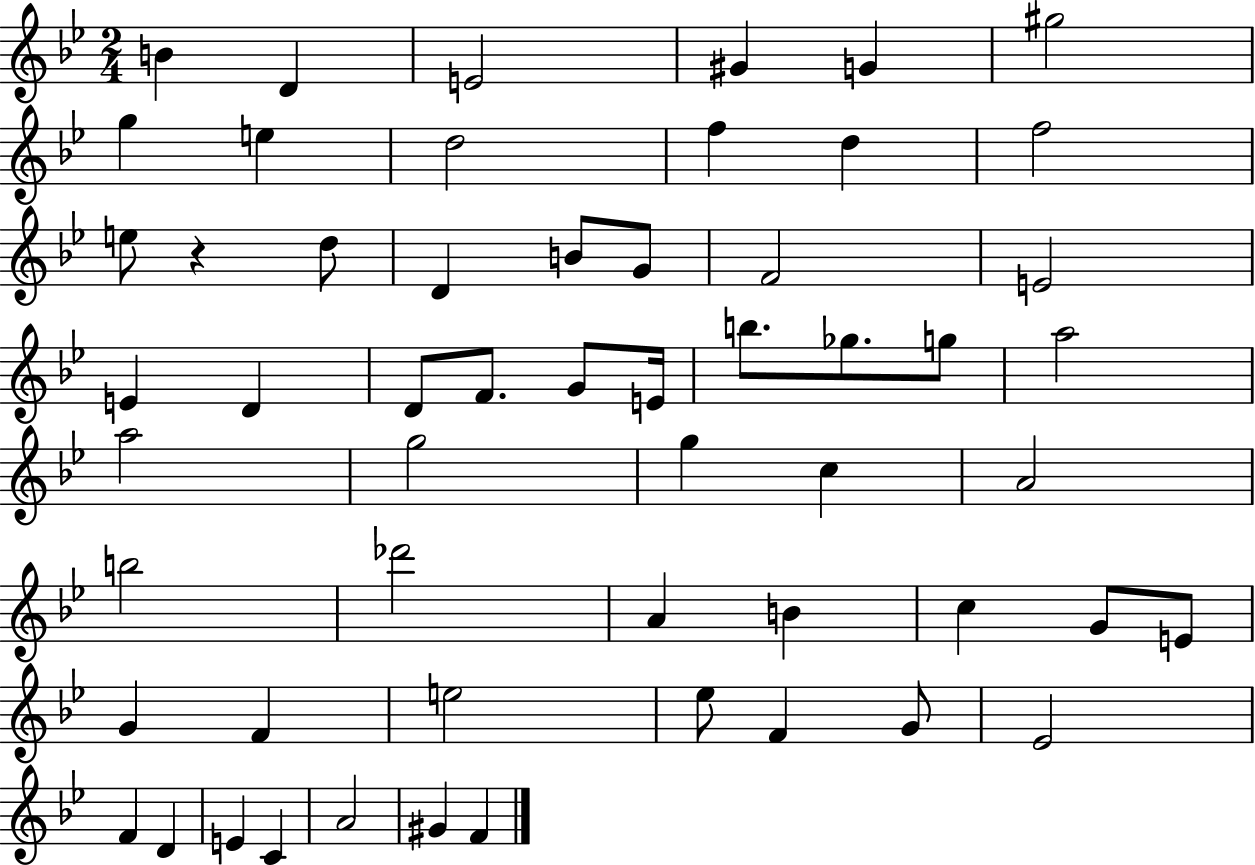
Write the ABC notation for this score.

X:1
T:
M:2/4
L:1/8
K:Bb
=B2 D2 | =E4 | ^G2 =G2 | ^g4 |
g2 =e2 | d4 | f2 d2 | f4 |
=e z2 d | D2 =B G | F4 | =E4 |
=E2 D2 | D F3/2 G =E/2 | =b3/2 _g3/2 =g | a4 |
a4 | g4 | g2 c2 | A4 |
=b4 | _d'4 | A2 =B2 | c2 G =E |
G2 F2 | =e4 | e F2 G | E4 |
F2 D2 | =E2 C2 | A4 | ^G2 F2 |]